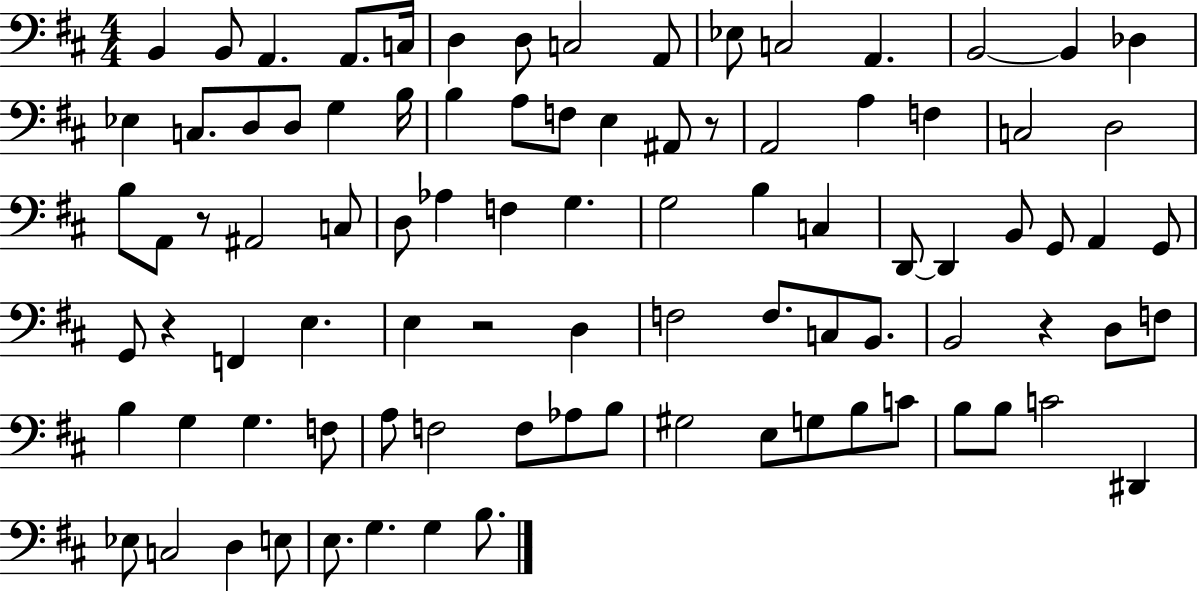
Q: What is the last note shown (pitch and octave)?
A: B3